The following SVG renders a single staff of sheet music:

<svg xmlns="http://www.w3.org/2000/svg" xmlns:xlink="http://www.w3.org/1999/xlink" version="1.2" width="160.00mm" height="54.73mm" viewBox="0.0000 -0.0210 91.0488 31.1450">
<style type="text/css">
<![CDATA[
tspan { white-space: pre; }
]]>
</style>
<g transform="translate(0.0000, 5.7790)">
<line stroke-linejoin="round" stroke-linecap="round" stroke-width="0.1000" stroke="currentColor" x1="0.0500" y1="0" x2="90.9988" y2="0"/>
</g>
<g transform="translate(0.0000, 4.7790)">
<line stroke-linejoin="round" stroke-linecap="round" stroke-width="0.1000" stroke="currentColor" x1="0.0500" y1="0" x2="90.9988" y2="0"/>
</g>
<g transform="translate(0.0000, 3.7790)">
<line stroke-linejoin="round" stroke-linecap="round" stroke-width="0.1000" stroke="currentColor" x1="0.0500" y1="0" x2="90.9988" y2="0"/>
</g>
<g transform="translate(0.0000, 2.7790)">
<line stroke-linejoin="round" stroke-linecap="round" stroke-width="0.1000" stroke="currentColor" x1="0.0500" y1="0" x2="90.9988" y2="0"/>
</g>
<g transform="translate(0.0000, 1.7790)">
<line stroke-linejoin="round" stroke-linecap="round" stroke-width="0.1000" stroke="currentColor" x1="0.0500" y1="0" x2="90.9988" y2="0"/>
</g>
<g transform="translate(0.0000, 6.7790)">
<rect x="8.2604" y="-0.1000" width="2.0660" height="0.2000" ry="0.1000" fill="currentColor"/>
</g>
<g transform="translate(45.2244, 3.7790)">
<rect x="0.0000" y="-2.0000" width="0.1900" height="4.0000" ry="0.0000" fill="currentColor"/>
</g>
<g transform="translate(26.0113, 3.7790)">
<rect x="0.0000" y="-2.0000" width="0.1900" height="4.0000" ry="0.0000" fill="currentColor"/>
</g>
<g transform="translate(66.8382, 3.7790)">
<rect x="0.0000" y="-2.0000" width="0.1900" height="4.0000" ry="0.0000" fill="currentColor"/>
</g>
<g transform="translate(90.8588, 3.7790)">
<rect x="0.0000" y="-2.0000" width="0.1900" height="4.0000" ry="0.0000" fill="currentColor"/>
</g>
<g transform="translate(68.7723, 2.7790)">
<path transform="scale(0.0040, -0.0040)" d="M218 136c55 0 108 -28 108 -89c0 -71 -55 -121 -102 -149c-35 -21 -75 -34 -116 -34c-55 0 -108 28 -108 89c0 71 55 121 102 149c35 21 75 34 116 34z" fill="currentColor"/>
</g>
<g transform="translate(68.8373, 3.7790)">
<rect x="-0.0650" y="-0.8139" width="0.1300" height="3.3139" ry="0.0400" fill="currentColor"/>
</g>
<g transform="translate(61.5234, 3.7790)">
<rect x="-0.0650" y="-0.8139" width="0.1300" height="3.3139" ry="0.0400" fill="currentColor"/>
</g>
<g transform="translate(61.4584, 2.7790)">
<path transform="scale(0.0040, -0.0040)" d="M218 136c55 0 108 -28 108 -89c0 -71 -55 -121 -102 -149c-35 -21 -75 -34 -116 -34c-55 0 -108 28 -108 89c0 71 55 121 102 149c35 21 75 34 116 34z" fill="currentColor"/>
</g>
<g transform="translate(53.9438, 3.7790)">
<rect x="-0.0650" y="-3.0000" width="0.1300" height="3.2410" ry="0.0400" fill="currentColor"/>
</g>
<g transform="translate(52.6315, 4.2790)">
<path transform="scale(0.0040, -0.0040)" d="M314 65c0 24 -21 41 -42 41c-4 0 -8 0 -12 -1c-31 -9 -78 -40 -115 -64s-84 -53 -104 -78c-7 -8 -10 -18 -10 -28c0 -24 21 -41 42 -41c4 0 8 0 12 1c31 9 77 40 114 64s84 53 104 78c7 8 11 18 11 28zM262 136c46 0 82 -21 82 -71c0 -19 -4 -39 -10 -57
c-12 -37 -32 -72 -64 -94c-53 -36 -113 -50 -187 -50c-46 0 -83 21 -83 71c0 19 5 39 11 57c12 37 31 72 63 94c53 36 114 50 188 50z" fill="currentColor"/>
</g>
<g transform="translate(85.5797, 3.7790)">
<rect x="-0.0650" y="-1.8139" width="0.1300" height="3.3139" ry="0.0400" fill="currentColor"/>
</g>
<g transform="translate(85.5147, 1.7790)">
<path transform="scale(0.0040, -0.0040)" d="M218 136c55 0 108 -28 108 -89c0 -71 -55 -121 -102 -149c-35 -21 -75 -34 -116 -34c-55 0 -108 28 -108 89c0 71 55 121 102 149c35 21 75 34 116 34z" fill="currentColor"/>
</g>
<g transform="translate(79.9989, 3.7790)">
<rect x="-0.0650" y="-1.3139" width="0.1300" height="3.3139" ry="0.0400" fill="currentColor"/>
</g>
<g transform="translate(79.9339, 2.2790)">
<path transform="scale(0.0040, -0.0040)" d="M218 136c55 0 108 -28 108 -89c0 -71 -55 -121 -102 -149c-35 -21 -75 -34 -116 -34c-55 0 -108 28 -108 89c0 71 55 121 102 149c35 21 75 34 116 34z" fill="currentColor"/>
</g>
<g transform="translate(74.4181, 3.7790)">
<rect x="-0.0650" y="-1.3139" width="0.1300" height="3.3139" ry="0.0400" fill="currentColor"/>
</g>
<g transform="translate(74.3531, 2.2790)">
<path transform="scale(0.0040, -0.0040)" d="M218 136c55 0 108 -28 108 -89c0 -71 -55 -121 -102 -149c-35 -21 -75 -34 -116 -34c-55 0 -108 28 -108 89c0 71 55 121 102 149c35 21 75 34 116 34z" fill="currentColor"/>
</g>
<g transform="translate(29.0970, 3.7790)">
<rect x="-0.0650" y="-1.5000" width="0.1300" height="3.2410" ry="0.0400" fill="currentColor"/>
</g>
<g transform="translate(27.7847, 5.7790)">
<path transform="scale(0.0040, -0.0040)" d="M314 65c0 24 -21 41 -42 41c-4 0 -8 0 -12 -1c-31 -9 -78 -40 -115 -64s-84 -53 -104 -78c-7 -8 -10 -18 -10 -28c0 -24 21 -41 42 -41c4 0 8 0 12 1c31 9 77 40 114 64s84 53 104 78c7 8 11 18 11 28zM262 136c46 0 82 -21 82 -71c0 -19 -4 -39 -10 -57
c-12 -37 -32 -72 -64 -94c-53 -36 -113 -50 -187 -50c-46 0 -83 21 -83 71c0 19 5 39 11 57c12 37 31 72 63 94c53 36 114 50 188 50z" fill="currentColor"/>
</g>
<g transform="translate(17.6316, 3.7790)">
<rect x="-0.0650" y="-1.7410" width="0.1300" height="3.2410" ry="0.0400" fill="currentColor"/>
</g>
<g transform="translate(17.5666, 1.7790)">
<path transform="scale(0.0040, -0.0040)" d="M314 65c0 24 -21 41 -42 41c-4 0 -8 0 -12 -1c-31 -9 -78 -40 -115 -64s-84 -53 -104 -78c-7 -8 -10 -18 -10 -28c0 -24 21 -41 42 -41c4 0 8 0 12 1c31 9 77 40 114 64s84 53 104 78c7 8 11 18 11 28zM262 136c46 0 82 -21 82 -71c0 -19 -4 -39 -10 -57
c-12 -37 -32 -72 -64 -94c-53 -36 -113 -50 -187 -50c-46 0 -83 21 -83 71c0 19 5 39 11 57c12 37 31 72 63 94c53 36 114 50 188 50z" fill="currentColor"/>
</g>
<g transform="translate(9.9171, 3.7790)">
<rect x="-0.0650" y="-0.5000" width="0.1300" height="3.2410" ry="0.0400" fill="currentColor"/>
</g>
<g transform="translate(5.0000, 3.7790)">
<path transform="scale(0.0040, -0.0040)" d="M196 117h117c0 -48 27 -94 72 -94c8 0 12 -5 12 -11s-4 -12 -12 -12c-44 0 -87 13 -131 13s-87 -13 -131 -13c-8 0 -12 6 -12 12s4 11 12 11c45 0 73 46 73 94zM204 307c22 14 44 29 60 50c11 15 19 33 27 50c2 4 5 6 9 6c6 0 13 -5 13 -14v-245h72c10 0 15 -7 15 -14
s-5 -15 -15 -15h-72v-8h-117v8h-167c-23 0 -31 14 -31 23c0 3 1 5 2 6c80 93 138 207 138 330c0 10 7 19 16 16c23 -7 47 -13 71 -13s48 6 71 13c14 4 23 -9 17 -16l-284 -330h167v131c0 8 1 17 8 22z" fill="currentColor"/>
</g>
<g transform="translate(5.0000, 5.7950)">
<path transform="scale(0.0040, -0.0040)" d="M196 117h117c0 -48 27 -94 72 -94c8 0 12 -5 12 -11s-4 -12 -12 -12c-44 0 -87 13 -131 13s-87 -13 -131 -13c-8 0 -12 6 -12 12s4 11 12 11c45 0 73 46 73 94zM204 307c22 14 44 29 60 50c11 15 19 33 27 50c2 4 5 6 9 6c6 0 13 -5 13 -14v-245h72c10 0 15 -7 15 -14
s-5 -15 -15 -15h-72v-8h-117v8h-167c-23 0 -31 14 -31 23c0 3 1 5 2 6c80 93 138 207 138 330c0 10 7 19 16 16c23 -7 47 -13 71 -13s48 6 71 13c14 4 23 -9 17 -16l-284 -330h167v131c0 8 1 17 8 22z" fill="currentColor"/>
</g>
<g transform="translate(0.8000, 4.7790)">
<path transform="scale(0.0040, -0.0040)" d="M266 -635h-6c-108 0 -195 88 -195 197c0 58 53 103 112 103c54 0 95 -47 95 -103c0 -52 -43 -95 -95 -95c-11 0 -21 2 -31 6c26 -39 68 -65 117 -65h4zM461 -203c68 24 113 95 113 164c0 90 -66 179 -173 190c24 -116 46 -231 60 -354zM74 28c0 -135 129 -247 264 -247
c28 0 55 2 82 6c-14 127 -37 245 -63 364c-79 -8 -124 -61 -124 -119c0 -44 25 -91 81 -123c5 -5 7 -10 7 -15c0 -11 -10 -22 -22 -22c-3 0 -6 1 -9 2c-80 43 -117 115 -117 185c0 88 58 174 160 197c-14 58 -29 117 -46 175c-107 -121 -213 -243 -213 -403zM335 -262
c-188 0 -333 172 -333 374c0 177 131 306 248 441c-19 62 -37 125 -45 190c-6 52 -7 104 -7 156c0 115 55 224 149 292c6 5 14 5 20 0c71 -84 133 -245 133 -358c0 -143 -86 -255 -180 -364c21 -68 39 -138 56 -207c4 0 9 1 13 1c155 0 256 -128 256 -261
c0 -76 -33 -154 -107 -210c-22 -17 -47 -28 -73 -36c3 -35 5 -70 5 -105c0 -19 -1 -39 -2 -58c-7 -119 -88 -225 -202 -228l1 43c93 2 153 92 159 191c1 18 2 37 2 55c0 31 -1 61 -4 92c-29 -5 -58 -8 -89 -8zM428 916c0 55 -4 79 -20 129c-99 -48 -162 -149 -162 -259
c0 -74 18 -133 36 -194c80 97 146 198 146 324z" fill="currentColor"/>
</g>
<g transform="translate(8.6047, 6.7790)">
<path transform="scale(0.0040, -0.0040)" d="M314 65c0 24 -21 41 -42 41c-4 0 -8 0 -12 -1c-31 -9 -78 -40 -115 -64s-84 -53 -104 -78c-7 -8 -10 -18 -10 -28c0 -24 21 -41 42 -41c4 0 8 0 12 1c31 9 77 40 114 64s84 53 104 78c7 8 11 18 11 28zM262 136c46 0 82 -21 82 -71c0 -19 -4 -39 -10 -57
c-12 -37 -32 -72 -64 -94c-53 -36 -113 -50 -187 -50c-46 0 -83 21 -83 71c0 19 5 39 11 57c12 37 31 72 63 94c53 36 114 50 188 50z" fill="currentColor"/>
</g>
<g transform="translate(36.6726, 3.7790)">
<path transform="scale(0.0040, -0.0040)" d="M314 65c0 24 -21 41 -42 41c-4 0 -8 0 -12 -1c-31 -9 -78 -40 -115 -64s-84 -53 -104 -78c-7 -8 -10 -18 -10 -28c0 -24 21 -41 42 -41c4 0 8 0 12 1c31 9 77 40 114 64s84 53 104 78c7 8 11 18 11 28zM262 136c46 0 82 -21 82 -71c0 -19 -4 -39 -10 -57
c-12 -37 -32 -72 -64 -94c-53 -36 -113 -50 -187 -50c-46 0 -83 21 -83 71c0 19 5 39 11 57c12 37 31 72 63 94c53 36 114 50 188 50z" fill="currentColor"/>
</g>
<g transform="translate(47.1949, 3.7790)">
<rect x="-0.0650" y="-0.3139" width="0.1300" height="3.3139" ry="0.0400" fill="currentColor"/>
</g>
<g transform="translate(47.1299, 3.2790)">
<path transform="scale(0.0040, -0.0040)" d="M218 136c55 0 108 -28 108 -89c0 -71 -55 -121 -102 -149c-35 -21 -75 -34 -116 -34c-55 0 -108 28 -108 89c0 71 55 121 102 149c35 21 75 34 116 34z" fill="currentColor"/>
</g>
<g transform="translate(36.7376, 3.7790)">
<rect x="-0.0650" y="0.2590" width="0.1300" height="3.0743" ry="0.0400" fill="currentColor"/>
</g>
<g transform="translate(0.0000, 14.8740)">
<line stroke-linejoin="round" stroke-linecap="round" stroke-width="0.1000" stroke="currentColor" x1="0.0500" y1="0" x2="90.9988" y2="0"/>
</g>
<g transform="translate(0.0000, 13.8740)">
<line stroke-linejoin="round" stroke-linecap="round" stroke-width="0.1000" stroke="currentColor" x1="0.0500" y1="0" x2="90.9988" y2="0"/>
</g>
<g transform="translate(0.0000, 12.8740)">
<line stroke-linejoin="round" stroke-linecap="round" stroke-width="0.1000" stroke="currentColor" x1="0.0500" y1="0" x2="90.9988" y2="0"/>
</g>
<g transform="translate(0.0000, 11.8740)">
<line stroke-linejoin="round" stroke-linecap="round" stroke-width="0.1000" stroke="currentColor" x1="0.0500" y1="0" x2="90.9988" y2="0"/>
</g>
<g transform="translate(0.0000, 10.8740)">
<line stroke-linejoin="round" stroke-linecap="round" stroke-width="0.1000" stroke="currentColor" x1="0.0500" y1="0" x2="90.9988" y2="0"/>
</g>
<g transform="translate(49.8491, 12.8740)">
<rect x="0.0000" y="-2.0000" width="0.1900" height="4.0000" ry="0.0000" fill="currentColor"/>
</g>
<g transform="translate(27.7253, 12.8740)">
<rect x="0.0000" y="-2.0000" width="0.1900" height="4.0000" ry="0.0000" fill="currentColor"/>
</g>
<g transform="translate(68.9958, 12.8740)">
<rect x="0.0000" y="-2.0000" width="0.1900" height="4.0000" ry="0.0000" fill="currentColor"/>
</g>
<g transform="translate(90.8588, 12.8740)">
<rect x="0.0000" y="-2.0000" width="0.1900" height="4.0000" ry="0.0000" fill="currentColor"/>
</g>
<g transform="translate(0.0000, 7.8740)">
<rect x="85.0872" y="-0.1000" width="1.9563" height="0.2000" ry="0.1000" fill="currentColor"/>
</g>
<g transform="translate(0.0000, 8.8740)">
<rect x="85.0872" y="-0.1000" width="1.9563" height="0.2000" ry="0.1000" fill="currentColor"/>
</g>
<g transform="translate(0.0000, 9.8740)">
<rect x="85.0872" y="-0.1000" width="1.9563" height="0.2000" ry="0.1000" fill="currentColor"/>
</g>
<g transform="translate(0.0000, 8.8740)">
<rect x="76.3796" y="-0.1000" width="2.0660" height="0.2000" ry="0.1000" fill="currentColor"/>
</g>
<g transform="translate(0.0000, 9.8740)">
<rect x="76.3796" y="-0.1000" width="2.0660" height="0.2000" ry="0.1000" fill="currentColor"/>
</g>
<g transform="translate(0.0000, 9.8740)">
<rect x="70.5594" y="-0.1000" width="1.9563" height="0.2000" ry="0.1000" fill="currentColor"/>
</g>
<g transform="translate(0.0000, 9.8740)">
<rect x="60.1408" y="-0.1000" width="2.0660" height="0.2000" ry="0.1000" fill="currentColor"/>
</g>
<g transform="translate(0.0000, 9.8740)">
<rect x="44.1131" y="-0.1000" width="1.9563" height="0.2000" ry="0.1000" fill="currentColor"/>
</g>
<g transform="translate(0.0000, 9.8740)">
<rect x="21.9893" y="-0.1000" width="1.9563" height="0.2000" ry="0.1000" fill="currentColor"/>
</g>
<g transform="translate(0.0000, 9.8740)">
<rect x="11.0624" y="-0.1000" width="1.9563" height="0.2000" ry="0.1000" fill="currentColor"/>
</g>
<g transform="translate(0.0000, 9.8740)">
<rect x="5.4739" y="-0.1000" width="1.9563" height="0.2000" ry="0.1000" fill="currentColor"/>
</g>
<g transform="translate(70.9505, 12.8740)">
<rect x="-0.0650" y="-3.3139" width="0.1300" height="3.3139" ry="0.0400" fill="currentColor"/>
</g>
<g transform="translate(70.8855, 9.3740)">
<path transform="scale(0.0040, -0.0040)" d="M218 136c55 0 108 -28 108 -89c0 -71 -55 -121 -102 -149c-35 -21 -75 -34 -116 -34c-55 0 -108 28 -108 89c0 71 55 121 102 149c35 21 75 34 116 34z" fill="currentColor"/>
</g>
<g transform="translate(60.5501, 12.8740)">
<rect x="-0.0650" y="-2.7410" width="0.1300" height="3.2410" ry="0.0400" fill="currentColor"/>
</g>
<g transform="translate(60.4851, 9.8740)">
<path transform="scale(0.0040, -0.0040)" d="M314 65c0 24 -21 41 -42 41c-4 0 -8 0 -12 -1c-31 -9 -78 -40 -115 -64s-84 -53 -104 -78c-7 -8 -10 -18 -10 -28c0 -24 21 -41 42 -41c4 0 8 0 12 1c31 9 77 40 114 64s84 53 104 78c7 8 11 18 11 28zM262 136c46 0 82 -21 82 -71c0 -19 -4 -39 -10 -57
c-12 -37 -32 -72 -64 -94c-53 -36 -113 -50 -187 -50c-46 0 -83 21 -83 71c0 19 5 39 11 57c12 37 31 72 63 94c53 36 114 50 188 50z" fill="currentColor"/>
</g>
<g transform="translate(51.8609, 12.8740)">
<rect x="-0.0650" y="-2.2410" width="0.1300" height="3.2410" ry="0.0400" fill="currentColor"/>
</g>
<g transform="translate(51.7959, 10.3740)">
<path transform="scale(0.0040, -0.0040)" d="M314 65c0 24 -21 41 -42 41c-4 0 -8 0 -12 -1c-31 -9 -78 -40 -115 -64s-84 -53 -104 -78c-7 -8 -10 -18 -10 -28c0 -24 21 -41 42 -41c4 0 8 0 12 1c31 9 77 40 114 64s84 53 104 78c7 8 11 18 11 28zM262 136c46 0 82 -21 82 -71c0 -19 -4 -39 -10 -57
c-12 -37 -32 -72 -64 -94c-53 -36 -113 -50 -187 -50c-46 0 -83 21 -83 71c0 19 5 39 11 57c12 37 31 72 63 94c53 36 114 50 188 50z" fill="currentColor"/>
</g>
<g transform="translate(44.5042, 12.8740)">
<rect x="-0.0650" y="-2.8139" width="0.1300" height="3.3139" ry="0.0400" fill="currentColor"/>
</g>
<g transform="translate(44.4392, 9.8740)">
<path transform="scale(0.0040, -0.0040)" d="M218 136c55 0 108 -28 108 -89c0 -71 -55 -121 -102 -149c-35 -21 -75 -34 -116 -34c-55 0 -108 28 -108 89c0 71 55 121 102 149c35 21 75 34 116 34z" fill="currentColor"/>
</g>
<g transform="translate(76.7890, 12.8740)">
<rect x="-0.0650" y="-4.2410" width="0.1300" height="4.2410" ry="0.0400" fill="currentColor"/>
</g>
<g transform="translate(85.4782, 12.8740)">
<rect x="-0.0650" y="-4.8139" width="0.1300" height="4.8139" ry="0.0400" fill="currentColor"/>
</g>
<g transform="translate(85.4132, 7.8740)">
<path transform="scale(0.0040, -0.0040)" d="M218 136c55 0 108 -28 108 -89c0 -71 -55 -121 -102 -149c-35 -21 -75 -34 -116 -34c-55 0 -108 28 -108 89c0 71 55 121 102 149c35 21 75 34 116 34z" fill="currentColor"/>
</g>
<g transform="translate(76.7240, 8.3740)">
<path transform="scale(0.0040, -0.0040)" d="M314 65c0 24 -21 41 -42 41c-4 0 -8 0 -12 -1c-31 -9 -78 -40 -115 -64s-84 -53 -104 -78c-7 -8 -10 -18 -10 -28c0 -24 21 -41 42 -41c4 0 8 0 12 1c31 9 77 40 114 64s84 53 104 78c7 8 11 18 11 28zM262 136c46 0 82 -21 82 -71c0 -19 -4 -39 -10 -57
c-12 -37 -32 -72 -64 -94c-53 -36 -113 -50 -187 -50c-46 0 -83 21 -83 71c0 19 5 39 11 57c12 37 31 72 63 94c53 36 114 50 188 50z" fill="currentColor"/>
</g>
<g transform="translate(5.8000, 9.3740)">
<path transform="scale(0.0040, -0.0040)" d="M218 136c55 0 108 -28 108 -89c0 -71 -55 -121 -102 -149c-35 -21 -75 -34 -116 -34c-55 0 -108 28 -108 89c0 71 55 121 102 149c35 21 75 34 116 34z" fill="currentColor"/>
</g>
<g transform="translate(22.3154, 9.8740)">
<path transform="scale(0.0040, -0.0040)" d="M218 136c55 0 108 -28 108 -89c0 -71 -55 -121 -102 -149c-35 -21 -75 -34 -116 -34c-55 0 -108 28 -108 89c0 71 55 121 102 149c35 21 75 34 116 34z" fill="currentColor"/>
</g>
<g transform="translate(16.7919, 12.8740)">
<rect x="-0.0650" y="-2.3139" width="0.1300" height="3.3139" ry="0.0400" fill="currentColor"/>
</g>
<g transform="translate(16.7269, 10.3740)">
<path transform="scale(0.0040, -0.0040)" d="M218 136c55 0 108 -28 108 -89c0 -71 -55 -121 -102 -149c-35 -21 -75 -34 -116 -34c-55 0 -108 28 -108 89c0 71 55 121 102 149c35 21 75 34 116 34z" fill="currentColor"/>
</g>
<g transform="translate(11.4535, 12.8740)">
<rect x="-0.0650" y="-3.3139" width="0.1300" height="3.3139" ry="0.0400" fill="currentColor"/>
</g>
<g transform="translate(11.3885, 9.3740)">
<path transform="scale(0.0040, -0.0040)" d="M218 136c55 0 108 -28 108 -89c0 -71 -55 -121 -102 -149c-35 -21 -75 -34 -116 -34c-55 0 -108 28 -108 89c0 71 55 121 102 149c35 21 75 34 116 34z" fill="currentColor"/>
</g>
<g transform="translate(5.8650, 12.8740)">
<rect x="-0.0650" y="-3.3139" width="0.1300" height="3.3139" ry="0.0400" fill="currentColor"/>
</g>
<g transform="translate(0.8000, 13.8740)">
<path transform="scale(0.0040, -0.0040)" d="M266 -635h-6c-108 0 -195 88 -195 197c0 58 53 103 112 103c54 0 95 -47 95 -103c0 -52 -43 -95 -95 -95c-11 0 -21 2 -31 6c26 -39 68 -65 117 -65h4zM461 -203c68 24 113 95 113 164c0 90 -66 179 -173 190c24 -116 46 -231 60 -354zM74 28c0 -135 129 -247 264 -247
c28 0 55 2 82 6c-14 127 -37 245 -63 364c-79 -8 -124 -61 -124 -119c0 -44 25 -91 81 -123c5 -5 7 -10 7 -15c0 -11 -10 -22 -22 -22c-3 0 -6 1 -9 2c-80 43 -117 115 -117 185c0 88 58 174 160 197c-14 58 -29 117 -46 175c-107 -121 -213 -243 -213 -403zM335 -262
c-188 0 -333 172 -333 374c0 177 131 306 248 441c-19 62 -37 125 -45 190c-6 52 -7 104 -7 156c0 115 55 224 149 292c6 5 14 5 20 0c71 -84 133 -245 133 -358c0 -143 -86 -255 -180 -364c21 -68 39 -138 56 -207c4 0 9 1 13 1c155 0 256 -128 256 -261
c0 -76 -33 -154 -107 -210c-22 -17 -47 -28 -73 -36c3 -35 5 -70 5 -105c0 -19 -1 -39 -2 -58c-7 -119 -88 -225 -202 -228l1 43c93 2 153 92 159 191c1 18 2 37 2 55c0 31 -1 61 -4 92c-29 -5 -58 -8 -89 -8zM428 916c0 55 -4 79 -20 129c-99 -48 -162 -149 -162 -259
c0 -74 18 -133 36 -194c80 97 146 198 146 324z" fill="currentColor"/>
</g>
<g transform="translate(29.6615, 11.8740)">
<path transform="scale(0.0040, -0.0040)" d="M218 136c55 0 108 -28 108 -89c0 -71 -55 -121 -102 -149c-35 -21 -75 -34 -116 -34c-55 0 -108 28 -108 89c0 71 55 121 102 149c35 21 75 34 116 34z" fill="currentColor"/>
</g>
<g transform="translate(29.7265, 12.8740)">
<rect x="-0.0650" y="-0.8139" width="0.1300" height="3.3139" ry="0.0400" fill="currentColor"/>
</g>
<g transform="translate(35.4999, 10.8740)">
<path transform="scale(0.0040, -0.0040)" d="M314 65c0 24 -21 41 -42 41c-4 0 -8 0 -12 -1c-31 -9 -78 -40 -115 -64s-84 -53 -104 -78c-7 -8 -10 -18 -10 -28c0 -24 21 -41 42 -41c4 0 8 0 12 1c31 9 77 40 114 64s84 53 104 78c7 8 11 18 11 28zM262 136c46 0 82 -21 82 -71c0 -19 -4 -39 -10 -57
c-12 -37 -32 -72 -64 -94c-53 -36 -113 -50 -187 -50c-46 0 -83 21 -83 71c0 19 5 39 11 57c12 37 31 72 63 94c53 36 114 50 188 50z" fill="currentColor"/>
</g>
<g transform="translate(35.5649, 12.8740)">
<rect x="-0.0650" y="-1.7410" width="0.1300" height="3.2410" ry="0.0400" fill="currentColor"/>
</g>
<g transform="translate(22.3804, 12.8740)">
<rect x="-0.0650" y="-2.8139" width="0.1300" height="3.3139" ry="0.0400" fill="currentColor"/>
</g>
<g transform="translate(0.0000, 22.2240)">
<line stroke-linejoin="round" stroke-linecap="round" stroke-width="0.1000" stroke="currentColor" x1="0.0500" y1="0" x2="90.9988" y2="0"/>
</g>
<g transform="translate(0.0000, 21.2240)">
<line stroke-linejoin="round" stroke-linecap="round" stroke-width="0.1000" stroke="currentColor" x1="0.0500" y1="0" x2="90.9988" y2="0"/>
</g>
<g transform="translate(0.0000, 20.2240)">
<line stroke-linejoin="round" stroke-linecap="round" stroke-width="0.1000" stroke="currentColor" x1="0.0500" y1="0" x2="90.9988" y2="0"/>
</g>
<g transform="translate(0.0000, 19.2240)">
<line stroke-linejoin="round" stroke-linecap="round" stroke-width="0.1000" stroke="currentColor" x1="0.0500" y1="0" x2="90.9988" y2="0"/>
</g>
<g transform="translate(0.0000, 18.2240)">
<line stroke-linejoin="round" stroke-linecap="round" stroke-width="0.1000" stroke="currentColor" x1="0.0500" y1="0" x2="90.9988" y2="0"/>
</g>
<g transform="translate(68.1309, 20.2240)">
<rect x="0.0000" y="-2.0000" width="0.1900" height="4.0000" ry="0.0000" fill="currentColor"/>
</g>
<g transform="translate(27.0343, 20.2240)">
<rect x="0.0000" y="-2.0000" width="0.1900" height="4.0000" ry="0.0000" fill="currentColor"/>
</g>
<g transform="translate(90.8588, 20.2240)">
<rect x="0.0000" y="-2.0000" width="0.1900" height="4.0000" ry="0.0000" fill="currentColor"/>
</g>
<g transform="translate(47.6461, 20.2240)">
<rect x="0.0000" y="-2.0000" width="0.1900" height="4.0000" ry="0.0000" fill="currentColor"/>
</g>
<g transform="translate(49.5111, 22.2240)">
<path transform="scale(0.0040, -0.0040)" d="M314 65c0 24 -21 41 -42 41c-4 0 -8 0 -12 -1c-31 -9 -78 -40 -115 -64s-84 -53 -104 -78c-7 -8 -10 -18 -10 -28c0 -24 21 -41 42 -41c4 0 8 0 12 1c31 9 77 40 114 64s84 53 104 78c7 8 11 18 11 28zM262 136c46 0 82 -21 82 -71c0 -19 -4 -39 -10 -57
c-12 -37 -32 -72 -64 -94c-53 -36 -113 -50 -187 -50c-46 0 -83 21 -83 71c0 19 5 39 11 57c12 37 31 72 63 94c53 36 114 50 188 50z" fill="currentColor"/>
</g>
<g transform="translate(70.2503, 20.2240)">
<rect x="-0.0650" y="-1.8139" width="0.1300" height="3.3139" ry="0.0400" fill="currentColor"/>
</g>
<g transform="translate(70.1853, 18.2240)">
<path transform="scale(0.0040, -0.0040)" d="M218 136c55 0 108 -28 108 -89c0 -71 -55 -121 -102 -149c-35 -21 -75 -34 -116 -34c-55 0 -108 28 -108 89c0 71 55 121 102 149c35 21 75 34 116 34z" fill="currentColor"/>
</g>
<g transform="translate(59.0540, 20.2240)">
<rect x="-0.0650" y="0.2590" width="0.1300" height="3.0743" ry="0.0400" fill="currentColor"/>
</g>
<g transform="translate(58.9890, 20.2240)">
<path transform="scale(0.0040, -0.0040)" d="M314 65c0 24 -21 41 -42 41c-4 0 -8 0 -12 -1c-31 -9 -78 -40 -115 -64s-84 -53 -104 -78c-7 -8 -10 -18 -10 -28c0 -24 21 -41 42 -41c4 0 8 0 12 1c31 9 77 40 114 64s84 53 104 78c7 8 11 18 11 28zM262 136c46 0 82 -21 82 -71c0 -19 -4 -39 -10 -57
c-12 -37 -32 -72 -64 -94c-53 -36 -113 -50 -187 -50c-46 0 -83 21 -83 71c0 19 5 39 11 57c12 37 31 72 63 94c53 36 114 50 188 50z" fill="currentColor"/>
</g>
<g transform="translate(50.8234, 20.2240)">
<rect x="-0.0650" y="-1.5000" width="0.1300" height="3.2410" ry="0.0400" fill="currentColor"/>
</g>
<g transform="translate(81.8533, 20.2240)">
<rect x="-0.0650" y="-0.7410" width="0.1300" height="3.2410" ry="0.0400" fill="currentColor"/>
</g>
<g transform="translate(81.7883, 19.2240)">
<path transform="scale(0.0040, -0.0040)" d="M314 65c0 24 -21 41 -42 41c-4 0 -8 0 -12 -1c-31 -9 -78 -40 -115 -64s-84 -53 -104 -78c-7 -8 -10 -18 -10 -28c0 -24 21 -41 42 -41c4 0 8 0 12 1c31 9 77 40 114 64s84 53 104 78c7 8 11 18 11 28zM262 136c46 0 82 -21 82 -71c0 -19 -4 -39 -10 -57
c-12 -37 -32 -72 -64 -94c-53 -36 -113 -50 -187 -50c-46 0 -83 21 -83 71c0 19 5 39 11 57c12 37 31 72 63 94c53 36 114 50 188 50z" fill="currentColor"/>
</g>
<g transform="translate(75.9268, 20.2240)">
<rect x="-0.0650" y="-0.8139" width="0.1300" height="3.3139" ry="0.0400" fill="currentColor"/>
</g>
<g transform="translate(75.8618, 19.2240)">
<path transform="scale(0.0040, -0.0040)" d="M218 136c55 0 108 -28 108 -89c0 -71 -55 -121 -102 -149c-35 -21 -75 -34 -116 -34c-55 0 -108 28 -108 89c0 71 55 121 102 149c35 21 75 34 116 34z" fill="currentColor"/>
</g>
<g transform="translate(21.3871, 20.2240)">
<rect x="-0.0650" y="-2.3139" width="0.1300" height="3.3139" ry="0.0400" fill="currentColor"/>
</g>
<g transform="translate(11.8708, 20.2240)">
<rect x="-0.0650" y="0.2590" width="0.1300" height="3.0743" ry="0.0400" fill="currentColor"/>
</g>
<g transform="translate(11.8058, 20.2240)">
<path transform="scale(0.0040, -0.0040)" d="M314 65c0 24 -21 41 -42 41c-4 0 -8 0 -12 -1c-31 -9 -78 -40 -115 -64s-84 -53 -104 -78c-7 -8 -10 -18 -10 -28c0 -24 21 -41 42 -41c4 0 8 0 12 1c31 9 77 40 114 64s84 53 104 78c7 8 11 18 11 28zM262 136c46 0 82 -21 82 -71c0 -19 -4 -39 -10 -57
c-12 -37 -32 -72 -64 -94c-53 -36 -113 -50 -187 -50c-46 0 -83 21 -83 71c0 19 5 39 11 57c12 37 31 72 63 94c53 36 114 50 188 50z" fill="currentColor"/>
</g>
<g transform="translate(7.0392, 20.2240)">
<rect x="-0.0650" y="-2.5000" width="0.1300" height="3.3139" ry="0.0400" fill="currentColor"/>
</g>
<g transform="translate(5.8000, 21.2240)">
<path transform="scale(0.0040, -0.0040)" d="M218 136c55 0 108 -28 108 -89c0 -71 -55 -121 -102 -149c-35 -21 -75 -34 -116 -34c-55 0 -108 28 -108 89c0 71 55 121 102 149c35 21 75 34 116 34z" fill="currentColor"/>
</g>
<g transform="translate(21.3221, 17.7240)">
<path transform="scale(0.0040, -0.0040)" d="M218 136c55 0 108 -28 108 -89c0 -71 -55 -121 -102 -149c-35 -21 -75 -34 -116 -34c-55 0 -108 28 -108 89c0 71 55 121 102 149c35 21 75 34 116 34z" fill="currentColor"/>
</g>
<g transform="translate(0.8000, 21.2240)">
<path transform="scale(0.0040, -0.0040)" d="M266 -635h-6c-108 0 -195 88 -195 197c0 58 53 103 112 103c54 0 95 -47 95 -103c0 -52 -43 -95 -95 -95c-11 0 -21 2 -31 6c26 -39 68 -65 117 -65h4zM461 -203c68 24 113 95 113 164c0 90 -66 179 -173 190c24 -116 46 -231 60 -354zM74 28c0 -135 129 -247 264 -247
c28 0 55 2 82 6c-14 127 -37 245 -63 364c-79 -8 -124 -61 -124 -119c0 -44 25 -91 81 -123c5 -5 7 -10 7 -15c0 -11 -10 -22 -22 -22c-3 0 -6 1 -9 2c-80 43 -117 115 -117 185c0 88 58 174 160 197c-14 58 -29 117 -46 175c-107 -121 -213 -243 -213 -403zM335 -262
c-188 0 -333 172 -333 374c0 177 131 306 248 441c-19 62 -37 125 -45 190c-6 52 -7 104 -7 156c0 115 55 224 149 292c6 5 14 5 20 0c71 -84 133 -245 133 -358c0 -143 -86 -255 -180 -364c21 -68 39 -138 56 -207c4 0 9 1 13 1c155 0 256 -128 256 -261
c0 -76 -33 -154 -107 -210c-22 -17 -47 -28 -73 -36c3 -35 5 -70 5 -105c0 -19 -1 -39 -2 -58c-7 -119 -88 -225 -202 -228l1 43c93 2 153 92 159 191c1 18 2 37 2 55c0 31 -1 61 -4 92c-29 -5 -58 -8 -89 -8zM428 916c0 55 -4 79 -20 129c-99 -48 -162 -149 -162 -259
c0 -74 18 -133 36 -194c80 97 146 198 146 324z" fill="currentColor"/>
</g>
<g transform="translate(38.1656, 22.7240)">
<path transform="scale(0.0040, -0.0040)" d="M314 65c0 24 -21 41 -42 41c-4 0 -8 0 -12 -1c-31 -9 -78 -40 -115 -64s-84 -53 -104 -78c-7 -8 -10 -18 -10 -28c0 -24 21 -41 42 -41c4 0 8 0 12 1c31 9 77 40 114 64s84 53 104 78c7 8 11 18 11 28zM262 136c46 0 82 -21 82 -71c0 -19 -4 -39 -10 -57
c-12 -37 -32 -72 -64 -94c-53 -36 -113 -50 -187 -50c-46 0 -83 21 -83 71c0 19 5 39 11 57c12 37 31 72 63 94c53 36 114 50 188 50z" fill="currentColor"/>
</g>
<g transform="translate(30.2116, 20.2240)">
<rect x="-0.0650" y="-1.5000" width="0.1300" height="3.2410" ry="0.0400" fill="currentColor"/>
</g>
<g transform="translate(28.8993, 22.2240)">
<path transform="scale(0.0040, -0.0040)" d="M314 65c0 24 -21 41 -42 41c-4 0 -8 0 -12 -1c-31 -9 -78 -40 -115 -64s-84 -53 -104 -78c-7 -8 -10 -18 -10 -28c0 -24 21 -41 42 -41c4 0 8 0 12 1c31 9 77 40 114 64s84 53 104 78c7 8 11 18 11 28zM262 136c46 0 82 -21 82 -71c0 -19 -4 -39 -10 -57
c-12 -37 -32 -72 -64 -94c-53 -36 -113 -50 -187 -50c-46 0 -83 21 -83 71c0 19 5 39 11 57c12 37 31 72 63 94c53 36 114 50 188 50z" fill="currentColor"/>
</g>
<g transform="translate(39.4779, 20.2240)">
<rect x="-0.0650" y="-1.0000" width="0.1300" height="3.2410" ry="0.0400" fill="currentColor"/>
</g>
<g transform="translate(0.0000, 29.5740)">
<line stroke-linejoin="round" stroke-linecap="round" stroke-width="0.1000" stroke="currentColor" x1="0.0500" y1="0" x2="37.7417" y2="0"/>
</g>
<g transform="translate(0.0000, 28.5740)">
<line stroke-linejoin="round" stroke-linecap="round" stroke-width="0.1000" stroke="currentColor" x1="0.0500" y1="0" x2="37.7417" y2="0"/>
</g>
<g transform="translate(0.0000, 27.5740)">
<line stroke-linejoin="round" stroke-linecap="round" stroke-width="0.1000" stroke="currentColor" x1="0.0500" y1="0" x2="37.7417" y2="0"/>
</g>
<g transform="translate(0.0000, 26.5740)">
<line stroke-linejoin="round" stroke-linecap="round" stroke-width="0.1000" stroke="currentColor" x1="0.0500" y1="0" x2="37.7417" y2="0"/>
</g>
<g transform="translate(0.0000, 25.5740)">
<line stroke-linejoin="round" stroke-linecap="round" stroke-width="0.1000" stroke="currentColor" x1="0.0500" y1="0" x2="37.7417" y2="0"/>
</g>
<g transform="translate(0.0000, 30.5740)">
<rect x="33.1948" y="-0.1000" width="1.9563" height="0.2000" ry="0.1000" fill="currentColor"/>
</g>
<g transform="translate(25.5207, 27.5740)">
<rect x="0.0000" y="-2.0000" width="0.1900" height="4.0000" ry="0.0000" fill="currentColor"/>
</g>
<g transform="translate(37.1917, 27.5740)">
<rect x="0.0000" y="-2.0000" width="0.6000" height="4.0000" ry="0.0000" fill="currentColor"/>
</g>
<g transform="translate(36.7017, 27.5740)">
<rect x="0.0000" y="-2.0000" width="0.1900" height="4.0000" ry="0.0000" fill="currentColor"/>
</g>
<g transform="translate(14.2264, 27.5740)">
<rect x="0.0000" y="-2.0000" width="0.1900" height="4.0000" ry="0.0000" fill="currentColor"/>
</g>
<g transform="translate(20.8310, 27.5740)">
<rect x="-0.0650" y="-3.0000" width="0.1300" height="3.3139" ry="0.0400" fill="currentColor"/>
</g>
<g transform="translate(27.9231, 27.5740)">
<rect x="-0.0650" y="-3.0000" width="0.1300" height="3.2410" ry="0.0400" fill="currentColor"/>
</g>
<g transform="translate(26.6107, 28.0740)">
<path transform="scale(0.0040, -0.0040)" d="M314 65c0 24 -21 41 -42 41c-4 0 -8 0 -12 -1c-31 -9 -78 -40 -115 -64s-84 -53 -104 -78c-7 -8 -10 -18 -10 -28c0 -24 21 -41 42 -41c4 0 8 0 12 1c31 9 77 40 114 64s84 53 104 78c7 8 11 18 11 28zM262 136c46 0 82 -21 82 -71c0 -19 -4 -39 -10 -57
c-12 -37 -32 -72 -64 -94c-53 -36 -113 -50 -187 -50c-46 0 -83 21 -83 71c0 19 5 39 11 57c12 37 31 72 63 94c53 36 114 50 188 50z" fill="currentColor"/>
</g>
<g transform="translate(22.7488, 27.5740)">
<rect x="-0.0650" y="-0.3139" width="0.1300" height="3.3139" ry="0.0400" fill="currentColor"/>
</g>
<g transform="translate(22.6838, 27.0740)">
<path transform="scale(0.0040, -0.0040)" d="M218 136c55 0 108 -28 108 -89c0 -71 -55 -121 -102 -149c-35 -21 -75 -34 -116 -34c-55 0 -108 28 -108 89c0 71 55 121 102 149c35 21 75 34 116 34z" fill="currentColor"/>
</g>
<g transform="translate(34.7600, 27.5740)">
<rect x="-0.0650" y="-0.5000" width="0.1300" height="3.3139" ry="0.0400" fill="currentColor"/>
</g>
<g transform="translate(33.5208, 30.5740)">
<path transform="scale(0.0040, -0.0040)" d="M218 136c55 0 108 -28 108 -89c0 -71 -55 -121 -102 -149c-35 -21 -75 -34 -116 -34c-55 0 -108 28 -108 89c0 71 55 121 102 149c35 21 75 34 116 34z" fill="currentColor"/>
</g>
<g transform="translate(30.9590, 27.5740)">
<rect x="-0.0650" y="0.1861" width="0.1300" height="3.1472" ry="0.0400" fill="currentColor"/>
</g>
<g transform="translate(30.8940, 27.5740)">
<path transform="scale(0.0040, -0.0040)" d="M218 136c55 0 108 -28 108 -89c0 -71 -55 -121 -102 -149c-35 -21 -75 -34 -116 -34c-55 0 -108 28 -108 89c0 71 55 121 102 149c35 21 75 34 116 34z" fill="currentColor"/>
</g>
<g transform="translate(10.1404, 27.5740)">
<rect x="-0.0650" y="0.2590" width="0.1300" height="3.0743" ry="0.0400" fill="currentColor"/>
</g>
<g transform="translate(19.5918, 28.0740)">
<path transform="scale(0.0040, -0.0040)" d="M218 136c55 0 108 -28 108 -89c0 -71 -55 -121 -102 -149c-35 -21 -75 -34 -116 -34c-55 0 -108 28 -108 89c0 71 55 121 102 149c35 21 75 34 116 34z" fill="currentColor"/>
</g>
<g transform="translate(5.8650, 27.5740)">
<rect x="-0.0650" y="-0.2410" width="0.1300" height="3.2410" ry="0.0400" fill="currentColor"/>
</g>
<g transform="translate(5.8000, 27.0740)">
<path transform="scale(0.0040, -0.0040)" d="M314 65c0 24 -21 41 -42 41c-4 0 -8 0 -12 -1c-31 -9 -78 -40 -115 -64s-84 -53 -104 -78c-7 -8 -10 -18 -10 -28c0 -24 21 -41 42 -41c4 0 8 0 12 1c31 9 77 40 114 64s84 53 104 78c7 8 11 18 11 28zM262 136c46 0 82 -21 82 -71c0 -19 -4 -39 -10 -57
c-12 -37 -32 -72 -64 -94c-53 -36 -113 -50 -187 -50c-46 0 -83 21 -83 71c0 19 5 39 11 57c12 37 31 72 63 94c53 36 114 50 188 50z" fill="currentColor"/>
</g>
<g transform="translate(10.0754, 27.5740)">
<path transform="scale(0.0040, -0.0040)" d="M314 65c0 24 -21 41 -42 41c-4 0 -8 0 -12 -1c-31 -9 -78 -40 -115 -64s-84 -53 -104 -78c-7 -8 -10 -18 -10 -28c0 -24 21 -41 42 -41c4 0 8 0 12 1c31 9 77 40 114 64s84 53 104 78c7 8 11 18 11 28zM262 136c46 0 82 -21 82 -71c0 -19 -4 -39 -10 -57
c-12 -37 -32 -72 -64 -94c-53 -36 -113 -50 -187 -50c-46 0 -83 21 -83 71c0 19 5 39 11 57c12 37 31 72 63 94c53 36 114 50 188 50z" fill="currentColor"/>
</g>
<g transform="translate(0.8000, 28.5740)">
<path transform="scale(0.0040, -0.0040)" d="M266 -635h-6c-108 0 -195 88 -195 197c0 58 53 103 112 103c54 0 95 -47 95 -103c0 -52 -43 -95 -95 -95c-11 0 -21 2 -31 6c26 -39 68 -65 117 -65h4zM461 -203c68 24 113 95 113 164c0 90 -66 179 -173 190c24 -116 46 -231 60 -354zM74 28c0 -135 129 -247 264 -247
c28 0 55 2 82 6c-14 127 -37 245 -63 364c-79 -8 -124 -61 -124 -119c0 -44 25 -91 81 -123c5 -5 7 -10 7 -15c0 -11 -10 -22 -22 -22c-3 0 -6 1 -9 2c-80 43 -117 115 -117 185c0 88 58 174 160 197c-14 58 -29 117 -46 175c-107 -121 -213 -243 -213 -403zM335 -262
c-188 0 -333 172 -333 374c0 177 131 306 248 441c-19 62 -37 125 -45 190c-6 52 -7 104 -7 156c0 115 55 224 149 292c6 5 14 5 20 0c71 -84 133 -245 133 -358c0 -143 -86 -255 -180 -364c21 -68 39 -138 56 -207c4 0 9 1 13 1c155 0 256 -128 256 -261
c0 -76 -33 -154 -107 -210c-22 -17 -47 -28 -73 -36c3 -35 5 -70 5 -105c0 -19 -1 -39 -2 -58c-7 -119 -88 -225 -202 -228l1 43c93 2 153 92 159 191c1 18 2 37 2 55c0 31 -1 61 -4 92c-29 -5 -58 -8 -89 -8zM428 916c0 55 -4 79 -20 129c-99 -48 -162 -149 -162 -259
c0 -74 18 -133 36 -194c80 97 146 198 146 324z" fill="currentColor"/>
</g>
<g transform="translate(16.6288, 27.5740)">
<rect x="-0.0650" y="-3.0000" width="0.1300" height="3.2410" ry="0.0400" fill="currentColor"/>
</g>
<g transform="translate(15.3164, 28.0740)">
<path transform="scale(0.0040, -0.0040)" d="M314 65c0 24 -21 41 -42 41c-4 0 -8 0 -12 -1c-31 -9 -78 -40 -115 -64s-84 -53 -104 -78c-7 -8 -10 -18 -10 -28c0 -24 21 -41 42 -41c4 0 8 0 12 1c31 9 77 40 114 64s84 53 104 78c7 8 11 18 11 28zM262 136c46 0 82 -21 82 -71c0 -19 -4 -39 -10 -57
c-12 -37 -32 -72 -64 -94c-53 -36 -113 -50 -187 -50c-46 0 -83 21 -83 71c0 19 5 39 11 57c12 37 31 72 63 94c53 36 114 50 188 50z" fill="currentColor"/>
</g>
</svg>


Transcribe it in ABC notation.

X:1
T:
M:4/4
L:1/8
K:C
C4 f4 | E4 B4 | c2 A4 d2 | d2 e2 e2 f2 |
b2 b2 g2 a2 | d2 f4 a2 | g4 a4 | b2 d'4 e'2 |
G2 B4 g2 | E4 D4 | E4 B4 | f2 d2 d4 |
c4 B4 | A4 A2 c2 | A4 B2 C2 |]